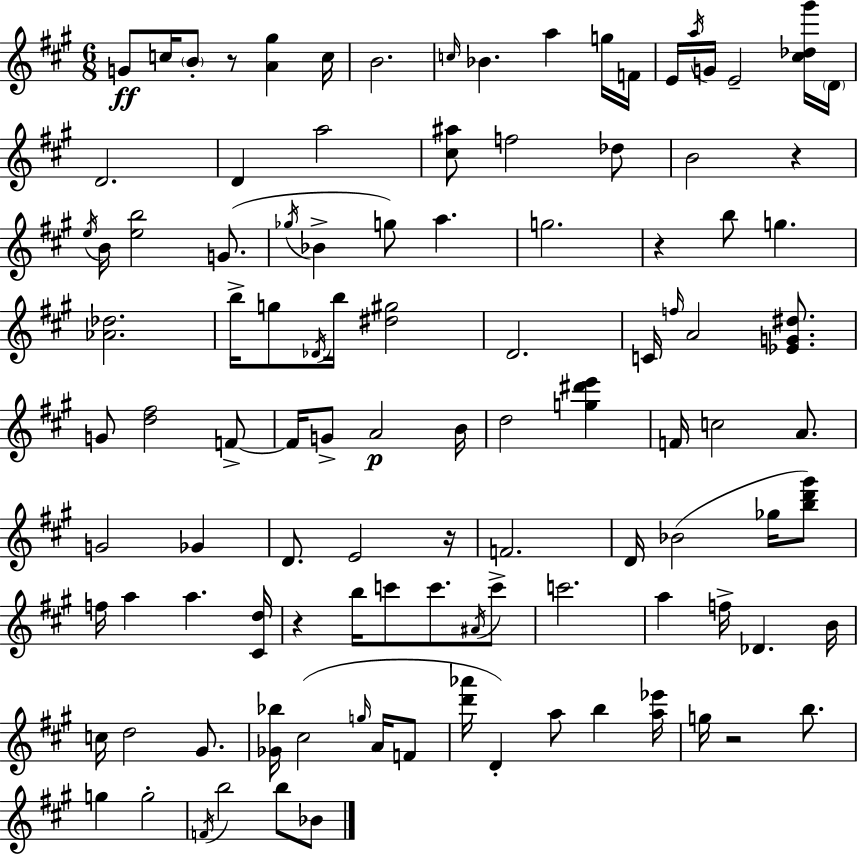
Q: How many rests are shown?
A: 6